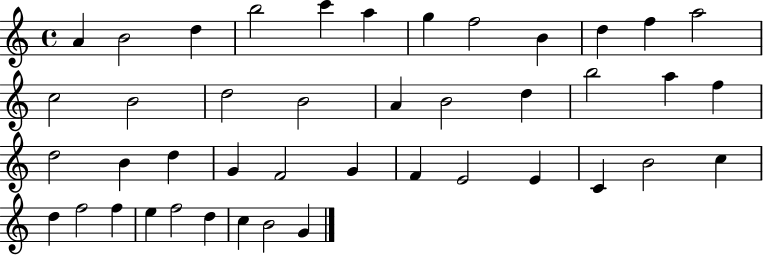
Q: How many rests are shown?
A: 0